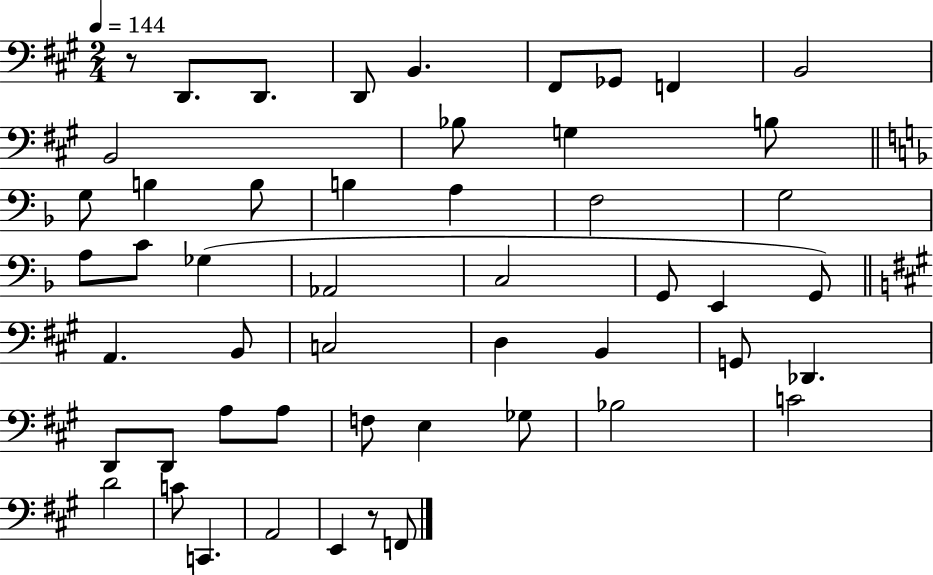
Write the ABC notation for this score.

X:1
T:
M:2/4
L:1/8
Q:1/4=144
K:A clef=bass
z D,,3/2 D,,3/2 | D,, B,,3 | F,, _G,, =F,,2 | B,,4 |
B,,4 | _B, =G,2 =B, ||
K:F clef=bass
G, =B,2 =B, | =B,2 A,2 | F,4 | G,4 |
A, C (_G,2 | _A,,4 | C,4 | G,, E,,2 G,,) ||
K:A clef=bass
A,,3 B,, | =C,4 | D,2 B,,2 | =G,, _D,,3 |
D,, D,, A, A, | =F, E,2 _G, | _B,4 | =C4 |
D4 | =C =C,,3 | A,,4 | E,,2 z =F,, |]